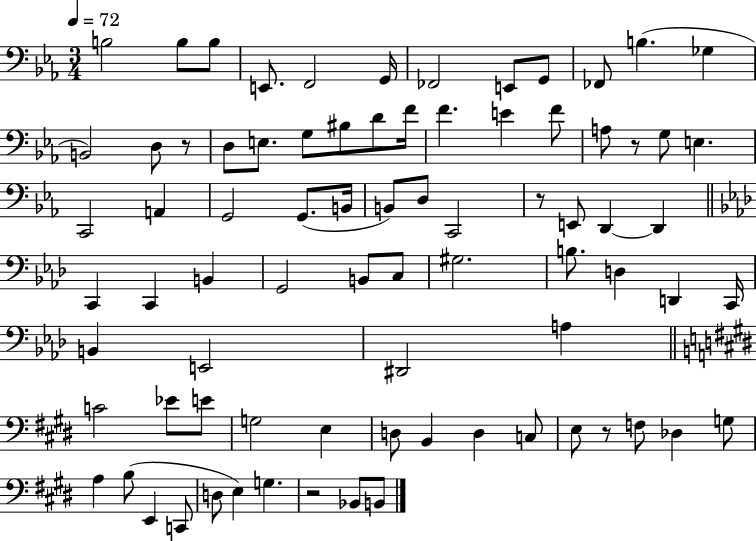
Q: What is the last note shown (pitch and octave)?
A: B2